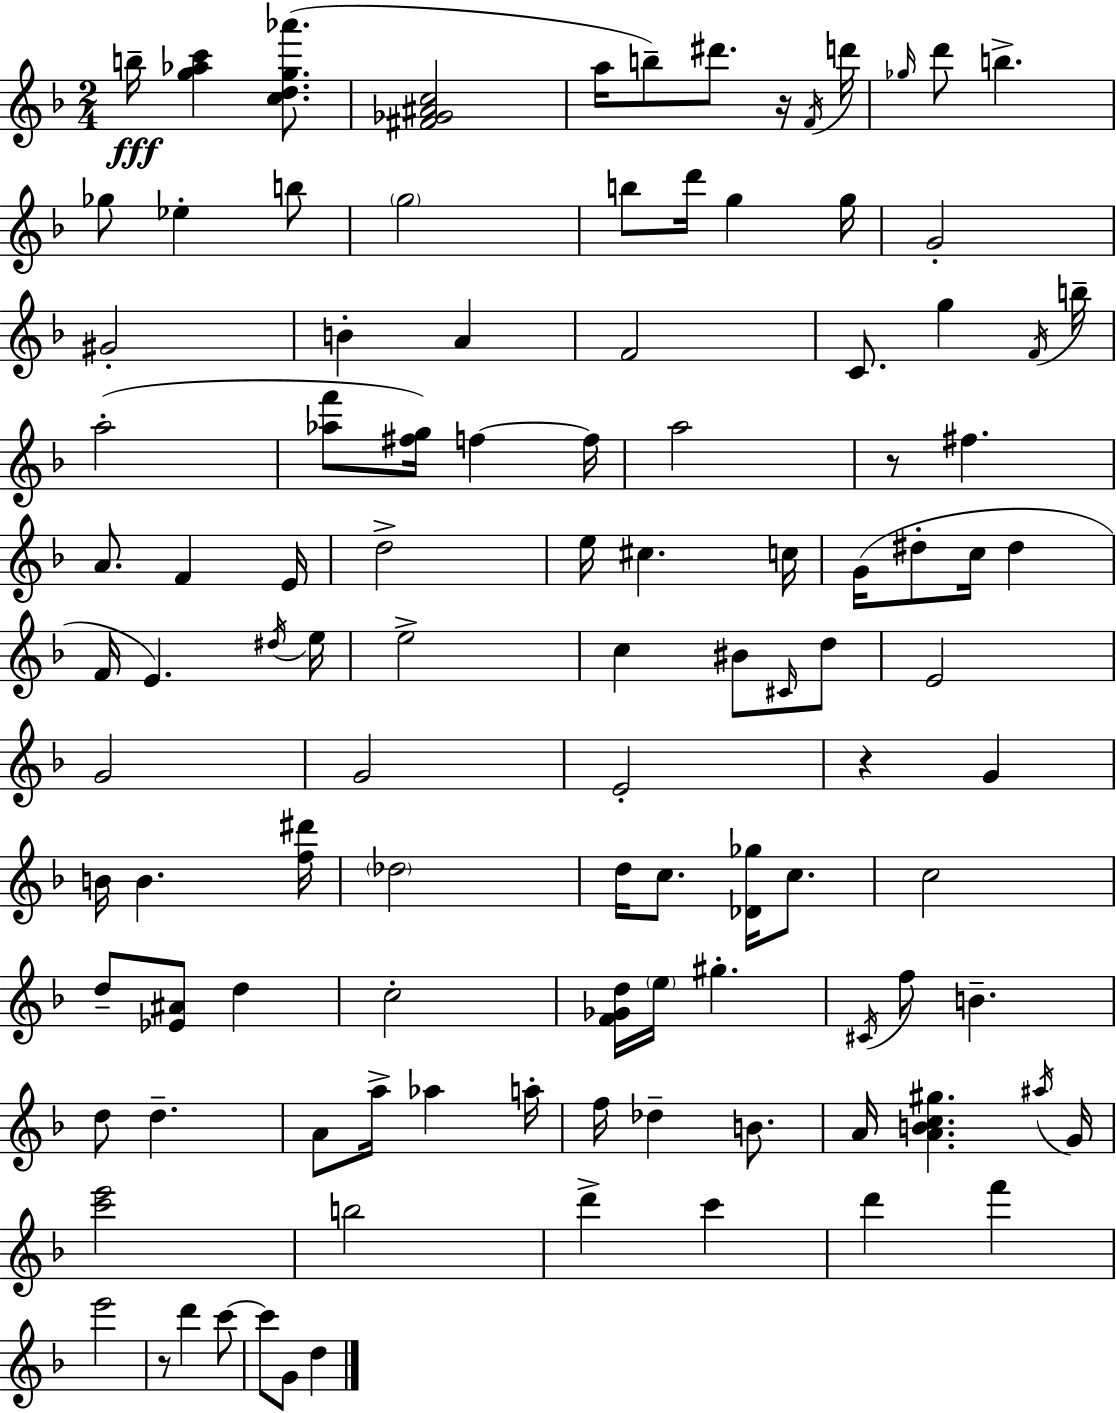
B5/s [G5,Ab5,C6]/q [C5,D5,G5,Ab6]/e. [F#4,Gb4,A#4,C5]/h A5/s B5/e D#6/e. R/s {F4/s} D6/s {Gb5/s} D6/e B5/q. Gb5/e Eb5/q B5/e G5/h B5/e D6/s G5/q G5/s G4/h G#4/h B4/q A4/q F4/h C4/e. G5/q {F4/s} B5/s A5/h [Ab5,F6]/e [F#5,G5]/s F5/q F5/s A5/h R/e F#5/q. A4/e. F4/q E4/s D5/h E5/s C#5/q. C5/s G4/s D#5/e C5/s D#5/q F4/s E4/q. {D#5/s} E5/s E5/h C5/q B#4/e {C#4/s} D5/e E4/h G4/h G4/h E4/h R/q G4/q B4/s B4/q. [F5,D#6]/s Db5/h D5/s C5/e. [Db4,Gb5]/s C5/e. C5/h D5/e [Eb4,A#4]/e D5/q C5/h [F4,Gb4,D5]/s E5/s G#5/q. {C#4/s} F5/e B4/q. D5/e D5/q. A4/e A5/s Ab5/q A5/s F5/s Db5/q B4/e. A4/s [A4,B4,C5,G#5]/q. {A#5/s} G4/s [C6,E6]/h B5/h D6/q C6/q D6/q F6/q E6/h R/e D6/q C6/e C6/e G4/e D5/q